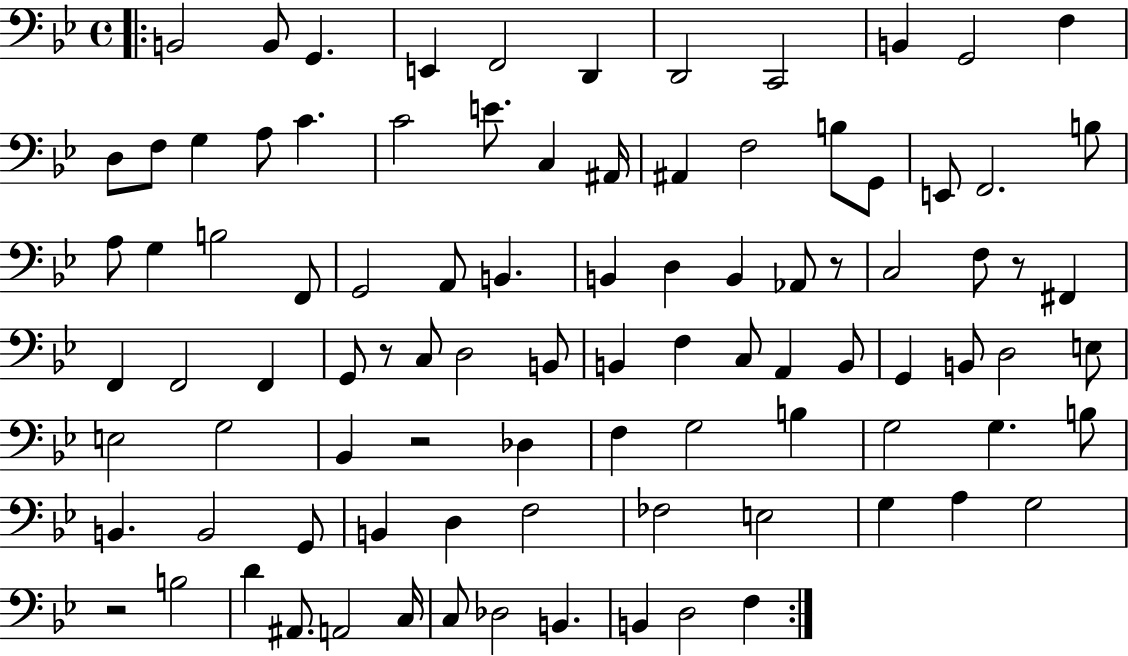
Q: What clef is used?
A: bass